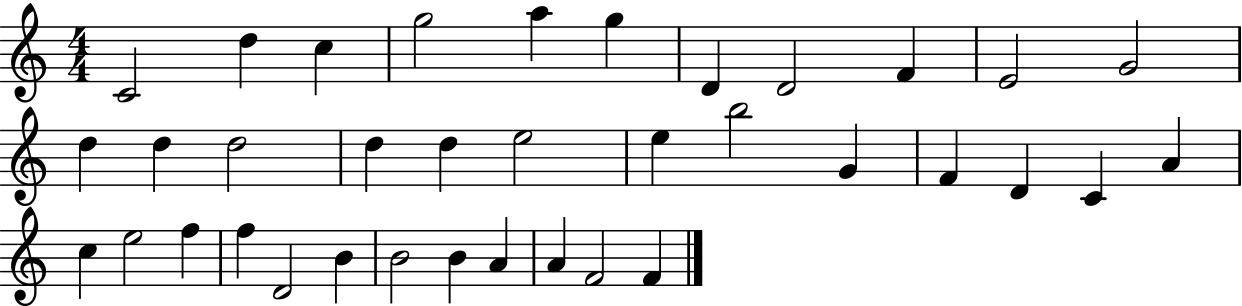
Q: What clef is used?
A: treble